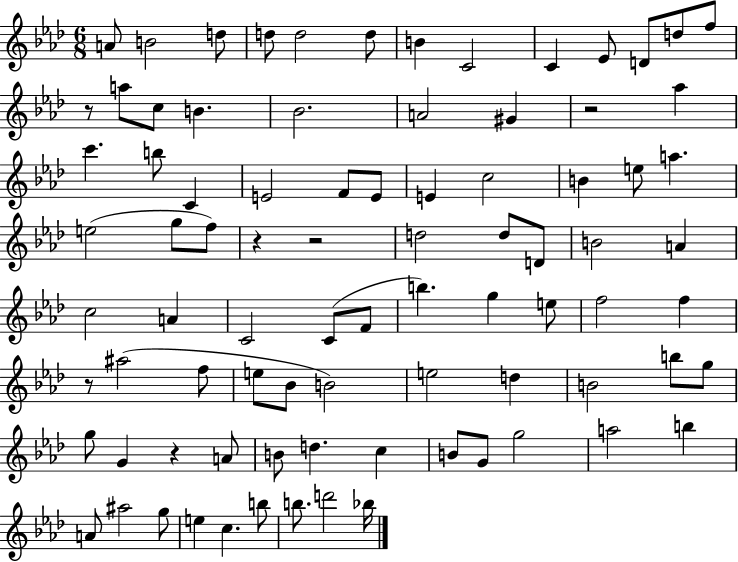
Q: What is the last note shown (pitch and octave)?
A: Bb5